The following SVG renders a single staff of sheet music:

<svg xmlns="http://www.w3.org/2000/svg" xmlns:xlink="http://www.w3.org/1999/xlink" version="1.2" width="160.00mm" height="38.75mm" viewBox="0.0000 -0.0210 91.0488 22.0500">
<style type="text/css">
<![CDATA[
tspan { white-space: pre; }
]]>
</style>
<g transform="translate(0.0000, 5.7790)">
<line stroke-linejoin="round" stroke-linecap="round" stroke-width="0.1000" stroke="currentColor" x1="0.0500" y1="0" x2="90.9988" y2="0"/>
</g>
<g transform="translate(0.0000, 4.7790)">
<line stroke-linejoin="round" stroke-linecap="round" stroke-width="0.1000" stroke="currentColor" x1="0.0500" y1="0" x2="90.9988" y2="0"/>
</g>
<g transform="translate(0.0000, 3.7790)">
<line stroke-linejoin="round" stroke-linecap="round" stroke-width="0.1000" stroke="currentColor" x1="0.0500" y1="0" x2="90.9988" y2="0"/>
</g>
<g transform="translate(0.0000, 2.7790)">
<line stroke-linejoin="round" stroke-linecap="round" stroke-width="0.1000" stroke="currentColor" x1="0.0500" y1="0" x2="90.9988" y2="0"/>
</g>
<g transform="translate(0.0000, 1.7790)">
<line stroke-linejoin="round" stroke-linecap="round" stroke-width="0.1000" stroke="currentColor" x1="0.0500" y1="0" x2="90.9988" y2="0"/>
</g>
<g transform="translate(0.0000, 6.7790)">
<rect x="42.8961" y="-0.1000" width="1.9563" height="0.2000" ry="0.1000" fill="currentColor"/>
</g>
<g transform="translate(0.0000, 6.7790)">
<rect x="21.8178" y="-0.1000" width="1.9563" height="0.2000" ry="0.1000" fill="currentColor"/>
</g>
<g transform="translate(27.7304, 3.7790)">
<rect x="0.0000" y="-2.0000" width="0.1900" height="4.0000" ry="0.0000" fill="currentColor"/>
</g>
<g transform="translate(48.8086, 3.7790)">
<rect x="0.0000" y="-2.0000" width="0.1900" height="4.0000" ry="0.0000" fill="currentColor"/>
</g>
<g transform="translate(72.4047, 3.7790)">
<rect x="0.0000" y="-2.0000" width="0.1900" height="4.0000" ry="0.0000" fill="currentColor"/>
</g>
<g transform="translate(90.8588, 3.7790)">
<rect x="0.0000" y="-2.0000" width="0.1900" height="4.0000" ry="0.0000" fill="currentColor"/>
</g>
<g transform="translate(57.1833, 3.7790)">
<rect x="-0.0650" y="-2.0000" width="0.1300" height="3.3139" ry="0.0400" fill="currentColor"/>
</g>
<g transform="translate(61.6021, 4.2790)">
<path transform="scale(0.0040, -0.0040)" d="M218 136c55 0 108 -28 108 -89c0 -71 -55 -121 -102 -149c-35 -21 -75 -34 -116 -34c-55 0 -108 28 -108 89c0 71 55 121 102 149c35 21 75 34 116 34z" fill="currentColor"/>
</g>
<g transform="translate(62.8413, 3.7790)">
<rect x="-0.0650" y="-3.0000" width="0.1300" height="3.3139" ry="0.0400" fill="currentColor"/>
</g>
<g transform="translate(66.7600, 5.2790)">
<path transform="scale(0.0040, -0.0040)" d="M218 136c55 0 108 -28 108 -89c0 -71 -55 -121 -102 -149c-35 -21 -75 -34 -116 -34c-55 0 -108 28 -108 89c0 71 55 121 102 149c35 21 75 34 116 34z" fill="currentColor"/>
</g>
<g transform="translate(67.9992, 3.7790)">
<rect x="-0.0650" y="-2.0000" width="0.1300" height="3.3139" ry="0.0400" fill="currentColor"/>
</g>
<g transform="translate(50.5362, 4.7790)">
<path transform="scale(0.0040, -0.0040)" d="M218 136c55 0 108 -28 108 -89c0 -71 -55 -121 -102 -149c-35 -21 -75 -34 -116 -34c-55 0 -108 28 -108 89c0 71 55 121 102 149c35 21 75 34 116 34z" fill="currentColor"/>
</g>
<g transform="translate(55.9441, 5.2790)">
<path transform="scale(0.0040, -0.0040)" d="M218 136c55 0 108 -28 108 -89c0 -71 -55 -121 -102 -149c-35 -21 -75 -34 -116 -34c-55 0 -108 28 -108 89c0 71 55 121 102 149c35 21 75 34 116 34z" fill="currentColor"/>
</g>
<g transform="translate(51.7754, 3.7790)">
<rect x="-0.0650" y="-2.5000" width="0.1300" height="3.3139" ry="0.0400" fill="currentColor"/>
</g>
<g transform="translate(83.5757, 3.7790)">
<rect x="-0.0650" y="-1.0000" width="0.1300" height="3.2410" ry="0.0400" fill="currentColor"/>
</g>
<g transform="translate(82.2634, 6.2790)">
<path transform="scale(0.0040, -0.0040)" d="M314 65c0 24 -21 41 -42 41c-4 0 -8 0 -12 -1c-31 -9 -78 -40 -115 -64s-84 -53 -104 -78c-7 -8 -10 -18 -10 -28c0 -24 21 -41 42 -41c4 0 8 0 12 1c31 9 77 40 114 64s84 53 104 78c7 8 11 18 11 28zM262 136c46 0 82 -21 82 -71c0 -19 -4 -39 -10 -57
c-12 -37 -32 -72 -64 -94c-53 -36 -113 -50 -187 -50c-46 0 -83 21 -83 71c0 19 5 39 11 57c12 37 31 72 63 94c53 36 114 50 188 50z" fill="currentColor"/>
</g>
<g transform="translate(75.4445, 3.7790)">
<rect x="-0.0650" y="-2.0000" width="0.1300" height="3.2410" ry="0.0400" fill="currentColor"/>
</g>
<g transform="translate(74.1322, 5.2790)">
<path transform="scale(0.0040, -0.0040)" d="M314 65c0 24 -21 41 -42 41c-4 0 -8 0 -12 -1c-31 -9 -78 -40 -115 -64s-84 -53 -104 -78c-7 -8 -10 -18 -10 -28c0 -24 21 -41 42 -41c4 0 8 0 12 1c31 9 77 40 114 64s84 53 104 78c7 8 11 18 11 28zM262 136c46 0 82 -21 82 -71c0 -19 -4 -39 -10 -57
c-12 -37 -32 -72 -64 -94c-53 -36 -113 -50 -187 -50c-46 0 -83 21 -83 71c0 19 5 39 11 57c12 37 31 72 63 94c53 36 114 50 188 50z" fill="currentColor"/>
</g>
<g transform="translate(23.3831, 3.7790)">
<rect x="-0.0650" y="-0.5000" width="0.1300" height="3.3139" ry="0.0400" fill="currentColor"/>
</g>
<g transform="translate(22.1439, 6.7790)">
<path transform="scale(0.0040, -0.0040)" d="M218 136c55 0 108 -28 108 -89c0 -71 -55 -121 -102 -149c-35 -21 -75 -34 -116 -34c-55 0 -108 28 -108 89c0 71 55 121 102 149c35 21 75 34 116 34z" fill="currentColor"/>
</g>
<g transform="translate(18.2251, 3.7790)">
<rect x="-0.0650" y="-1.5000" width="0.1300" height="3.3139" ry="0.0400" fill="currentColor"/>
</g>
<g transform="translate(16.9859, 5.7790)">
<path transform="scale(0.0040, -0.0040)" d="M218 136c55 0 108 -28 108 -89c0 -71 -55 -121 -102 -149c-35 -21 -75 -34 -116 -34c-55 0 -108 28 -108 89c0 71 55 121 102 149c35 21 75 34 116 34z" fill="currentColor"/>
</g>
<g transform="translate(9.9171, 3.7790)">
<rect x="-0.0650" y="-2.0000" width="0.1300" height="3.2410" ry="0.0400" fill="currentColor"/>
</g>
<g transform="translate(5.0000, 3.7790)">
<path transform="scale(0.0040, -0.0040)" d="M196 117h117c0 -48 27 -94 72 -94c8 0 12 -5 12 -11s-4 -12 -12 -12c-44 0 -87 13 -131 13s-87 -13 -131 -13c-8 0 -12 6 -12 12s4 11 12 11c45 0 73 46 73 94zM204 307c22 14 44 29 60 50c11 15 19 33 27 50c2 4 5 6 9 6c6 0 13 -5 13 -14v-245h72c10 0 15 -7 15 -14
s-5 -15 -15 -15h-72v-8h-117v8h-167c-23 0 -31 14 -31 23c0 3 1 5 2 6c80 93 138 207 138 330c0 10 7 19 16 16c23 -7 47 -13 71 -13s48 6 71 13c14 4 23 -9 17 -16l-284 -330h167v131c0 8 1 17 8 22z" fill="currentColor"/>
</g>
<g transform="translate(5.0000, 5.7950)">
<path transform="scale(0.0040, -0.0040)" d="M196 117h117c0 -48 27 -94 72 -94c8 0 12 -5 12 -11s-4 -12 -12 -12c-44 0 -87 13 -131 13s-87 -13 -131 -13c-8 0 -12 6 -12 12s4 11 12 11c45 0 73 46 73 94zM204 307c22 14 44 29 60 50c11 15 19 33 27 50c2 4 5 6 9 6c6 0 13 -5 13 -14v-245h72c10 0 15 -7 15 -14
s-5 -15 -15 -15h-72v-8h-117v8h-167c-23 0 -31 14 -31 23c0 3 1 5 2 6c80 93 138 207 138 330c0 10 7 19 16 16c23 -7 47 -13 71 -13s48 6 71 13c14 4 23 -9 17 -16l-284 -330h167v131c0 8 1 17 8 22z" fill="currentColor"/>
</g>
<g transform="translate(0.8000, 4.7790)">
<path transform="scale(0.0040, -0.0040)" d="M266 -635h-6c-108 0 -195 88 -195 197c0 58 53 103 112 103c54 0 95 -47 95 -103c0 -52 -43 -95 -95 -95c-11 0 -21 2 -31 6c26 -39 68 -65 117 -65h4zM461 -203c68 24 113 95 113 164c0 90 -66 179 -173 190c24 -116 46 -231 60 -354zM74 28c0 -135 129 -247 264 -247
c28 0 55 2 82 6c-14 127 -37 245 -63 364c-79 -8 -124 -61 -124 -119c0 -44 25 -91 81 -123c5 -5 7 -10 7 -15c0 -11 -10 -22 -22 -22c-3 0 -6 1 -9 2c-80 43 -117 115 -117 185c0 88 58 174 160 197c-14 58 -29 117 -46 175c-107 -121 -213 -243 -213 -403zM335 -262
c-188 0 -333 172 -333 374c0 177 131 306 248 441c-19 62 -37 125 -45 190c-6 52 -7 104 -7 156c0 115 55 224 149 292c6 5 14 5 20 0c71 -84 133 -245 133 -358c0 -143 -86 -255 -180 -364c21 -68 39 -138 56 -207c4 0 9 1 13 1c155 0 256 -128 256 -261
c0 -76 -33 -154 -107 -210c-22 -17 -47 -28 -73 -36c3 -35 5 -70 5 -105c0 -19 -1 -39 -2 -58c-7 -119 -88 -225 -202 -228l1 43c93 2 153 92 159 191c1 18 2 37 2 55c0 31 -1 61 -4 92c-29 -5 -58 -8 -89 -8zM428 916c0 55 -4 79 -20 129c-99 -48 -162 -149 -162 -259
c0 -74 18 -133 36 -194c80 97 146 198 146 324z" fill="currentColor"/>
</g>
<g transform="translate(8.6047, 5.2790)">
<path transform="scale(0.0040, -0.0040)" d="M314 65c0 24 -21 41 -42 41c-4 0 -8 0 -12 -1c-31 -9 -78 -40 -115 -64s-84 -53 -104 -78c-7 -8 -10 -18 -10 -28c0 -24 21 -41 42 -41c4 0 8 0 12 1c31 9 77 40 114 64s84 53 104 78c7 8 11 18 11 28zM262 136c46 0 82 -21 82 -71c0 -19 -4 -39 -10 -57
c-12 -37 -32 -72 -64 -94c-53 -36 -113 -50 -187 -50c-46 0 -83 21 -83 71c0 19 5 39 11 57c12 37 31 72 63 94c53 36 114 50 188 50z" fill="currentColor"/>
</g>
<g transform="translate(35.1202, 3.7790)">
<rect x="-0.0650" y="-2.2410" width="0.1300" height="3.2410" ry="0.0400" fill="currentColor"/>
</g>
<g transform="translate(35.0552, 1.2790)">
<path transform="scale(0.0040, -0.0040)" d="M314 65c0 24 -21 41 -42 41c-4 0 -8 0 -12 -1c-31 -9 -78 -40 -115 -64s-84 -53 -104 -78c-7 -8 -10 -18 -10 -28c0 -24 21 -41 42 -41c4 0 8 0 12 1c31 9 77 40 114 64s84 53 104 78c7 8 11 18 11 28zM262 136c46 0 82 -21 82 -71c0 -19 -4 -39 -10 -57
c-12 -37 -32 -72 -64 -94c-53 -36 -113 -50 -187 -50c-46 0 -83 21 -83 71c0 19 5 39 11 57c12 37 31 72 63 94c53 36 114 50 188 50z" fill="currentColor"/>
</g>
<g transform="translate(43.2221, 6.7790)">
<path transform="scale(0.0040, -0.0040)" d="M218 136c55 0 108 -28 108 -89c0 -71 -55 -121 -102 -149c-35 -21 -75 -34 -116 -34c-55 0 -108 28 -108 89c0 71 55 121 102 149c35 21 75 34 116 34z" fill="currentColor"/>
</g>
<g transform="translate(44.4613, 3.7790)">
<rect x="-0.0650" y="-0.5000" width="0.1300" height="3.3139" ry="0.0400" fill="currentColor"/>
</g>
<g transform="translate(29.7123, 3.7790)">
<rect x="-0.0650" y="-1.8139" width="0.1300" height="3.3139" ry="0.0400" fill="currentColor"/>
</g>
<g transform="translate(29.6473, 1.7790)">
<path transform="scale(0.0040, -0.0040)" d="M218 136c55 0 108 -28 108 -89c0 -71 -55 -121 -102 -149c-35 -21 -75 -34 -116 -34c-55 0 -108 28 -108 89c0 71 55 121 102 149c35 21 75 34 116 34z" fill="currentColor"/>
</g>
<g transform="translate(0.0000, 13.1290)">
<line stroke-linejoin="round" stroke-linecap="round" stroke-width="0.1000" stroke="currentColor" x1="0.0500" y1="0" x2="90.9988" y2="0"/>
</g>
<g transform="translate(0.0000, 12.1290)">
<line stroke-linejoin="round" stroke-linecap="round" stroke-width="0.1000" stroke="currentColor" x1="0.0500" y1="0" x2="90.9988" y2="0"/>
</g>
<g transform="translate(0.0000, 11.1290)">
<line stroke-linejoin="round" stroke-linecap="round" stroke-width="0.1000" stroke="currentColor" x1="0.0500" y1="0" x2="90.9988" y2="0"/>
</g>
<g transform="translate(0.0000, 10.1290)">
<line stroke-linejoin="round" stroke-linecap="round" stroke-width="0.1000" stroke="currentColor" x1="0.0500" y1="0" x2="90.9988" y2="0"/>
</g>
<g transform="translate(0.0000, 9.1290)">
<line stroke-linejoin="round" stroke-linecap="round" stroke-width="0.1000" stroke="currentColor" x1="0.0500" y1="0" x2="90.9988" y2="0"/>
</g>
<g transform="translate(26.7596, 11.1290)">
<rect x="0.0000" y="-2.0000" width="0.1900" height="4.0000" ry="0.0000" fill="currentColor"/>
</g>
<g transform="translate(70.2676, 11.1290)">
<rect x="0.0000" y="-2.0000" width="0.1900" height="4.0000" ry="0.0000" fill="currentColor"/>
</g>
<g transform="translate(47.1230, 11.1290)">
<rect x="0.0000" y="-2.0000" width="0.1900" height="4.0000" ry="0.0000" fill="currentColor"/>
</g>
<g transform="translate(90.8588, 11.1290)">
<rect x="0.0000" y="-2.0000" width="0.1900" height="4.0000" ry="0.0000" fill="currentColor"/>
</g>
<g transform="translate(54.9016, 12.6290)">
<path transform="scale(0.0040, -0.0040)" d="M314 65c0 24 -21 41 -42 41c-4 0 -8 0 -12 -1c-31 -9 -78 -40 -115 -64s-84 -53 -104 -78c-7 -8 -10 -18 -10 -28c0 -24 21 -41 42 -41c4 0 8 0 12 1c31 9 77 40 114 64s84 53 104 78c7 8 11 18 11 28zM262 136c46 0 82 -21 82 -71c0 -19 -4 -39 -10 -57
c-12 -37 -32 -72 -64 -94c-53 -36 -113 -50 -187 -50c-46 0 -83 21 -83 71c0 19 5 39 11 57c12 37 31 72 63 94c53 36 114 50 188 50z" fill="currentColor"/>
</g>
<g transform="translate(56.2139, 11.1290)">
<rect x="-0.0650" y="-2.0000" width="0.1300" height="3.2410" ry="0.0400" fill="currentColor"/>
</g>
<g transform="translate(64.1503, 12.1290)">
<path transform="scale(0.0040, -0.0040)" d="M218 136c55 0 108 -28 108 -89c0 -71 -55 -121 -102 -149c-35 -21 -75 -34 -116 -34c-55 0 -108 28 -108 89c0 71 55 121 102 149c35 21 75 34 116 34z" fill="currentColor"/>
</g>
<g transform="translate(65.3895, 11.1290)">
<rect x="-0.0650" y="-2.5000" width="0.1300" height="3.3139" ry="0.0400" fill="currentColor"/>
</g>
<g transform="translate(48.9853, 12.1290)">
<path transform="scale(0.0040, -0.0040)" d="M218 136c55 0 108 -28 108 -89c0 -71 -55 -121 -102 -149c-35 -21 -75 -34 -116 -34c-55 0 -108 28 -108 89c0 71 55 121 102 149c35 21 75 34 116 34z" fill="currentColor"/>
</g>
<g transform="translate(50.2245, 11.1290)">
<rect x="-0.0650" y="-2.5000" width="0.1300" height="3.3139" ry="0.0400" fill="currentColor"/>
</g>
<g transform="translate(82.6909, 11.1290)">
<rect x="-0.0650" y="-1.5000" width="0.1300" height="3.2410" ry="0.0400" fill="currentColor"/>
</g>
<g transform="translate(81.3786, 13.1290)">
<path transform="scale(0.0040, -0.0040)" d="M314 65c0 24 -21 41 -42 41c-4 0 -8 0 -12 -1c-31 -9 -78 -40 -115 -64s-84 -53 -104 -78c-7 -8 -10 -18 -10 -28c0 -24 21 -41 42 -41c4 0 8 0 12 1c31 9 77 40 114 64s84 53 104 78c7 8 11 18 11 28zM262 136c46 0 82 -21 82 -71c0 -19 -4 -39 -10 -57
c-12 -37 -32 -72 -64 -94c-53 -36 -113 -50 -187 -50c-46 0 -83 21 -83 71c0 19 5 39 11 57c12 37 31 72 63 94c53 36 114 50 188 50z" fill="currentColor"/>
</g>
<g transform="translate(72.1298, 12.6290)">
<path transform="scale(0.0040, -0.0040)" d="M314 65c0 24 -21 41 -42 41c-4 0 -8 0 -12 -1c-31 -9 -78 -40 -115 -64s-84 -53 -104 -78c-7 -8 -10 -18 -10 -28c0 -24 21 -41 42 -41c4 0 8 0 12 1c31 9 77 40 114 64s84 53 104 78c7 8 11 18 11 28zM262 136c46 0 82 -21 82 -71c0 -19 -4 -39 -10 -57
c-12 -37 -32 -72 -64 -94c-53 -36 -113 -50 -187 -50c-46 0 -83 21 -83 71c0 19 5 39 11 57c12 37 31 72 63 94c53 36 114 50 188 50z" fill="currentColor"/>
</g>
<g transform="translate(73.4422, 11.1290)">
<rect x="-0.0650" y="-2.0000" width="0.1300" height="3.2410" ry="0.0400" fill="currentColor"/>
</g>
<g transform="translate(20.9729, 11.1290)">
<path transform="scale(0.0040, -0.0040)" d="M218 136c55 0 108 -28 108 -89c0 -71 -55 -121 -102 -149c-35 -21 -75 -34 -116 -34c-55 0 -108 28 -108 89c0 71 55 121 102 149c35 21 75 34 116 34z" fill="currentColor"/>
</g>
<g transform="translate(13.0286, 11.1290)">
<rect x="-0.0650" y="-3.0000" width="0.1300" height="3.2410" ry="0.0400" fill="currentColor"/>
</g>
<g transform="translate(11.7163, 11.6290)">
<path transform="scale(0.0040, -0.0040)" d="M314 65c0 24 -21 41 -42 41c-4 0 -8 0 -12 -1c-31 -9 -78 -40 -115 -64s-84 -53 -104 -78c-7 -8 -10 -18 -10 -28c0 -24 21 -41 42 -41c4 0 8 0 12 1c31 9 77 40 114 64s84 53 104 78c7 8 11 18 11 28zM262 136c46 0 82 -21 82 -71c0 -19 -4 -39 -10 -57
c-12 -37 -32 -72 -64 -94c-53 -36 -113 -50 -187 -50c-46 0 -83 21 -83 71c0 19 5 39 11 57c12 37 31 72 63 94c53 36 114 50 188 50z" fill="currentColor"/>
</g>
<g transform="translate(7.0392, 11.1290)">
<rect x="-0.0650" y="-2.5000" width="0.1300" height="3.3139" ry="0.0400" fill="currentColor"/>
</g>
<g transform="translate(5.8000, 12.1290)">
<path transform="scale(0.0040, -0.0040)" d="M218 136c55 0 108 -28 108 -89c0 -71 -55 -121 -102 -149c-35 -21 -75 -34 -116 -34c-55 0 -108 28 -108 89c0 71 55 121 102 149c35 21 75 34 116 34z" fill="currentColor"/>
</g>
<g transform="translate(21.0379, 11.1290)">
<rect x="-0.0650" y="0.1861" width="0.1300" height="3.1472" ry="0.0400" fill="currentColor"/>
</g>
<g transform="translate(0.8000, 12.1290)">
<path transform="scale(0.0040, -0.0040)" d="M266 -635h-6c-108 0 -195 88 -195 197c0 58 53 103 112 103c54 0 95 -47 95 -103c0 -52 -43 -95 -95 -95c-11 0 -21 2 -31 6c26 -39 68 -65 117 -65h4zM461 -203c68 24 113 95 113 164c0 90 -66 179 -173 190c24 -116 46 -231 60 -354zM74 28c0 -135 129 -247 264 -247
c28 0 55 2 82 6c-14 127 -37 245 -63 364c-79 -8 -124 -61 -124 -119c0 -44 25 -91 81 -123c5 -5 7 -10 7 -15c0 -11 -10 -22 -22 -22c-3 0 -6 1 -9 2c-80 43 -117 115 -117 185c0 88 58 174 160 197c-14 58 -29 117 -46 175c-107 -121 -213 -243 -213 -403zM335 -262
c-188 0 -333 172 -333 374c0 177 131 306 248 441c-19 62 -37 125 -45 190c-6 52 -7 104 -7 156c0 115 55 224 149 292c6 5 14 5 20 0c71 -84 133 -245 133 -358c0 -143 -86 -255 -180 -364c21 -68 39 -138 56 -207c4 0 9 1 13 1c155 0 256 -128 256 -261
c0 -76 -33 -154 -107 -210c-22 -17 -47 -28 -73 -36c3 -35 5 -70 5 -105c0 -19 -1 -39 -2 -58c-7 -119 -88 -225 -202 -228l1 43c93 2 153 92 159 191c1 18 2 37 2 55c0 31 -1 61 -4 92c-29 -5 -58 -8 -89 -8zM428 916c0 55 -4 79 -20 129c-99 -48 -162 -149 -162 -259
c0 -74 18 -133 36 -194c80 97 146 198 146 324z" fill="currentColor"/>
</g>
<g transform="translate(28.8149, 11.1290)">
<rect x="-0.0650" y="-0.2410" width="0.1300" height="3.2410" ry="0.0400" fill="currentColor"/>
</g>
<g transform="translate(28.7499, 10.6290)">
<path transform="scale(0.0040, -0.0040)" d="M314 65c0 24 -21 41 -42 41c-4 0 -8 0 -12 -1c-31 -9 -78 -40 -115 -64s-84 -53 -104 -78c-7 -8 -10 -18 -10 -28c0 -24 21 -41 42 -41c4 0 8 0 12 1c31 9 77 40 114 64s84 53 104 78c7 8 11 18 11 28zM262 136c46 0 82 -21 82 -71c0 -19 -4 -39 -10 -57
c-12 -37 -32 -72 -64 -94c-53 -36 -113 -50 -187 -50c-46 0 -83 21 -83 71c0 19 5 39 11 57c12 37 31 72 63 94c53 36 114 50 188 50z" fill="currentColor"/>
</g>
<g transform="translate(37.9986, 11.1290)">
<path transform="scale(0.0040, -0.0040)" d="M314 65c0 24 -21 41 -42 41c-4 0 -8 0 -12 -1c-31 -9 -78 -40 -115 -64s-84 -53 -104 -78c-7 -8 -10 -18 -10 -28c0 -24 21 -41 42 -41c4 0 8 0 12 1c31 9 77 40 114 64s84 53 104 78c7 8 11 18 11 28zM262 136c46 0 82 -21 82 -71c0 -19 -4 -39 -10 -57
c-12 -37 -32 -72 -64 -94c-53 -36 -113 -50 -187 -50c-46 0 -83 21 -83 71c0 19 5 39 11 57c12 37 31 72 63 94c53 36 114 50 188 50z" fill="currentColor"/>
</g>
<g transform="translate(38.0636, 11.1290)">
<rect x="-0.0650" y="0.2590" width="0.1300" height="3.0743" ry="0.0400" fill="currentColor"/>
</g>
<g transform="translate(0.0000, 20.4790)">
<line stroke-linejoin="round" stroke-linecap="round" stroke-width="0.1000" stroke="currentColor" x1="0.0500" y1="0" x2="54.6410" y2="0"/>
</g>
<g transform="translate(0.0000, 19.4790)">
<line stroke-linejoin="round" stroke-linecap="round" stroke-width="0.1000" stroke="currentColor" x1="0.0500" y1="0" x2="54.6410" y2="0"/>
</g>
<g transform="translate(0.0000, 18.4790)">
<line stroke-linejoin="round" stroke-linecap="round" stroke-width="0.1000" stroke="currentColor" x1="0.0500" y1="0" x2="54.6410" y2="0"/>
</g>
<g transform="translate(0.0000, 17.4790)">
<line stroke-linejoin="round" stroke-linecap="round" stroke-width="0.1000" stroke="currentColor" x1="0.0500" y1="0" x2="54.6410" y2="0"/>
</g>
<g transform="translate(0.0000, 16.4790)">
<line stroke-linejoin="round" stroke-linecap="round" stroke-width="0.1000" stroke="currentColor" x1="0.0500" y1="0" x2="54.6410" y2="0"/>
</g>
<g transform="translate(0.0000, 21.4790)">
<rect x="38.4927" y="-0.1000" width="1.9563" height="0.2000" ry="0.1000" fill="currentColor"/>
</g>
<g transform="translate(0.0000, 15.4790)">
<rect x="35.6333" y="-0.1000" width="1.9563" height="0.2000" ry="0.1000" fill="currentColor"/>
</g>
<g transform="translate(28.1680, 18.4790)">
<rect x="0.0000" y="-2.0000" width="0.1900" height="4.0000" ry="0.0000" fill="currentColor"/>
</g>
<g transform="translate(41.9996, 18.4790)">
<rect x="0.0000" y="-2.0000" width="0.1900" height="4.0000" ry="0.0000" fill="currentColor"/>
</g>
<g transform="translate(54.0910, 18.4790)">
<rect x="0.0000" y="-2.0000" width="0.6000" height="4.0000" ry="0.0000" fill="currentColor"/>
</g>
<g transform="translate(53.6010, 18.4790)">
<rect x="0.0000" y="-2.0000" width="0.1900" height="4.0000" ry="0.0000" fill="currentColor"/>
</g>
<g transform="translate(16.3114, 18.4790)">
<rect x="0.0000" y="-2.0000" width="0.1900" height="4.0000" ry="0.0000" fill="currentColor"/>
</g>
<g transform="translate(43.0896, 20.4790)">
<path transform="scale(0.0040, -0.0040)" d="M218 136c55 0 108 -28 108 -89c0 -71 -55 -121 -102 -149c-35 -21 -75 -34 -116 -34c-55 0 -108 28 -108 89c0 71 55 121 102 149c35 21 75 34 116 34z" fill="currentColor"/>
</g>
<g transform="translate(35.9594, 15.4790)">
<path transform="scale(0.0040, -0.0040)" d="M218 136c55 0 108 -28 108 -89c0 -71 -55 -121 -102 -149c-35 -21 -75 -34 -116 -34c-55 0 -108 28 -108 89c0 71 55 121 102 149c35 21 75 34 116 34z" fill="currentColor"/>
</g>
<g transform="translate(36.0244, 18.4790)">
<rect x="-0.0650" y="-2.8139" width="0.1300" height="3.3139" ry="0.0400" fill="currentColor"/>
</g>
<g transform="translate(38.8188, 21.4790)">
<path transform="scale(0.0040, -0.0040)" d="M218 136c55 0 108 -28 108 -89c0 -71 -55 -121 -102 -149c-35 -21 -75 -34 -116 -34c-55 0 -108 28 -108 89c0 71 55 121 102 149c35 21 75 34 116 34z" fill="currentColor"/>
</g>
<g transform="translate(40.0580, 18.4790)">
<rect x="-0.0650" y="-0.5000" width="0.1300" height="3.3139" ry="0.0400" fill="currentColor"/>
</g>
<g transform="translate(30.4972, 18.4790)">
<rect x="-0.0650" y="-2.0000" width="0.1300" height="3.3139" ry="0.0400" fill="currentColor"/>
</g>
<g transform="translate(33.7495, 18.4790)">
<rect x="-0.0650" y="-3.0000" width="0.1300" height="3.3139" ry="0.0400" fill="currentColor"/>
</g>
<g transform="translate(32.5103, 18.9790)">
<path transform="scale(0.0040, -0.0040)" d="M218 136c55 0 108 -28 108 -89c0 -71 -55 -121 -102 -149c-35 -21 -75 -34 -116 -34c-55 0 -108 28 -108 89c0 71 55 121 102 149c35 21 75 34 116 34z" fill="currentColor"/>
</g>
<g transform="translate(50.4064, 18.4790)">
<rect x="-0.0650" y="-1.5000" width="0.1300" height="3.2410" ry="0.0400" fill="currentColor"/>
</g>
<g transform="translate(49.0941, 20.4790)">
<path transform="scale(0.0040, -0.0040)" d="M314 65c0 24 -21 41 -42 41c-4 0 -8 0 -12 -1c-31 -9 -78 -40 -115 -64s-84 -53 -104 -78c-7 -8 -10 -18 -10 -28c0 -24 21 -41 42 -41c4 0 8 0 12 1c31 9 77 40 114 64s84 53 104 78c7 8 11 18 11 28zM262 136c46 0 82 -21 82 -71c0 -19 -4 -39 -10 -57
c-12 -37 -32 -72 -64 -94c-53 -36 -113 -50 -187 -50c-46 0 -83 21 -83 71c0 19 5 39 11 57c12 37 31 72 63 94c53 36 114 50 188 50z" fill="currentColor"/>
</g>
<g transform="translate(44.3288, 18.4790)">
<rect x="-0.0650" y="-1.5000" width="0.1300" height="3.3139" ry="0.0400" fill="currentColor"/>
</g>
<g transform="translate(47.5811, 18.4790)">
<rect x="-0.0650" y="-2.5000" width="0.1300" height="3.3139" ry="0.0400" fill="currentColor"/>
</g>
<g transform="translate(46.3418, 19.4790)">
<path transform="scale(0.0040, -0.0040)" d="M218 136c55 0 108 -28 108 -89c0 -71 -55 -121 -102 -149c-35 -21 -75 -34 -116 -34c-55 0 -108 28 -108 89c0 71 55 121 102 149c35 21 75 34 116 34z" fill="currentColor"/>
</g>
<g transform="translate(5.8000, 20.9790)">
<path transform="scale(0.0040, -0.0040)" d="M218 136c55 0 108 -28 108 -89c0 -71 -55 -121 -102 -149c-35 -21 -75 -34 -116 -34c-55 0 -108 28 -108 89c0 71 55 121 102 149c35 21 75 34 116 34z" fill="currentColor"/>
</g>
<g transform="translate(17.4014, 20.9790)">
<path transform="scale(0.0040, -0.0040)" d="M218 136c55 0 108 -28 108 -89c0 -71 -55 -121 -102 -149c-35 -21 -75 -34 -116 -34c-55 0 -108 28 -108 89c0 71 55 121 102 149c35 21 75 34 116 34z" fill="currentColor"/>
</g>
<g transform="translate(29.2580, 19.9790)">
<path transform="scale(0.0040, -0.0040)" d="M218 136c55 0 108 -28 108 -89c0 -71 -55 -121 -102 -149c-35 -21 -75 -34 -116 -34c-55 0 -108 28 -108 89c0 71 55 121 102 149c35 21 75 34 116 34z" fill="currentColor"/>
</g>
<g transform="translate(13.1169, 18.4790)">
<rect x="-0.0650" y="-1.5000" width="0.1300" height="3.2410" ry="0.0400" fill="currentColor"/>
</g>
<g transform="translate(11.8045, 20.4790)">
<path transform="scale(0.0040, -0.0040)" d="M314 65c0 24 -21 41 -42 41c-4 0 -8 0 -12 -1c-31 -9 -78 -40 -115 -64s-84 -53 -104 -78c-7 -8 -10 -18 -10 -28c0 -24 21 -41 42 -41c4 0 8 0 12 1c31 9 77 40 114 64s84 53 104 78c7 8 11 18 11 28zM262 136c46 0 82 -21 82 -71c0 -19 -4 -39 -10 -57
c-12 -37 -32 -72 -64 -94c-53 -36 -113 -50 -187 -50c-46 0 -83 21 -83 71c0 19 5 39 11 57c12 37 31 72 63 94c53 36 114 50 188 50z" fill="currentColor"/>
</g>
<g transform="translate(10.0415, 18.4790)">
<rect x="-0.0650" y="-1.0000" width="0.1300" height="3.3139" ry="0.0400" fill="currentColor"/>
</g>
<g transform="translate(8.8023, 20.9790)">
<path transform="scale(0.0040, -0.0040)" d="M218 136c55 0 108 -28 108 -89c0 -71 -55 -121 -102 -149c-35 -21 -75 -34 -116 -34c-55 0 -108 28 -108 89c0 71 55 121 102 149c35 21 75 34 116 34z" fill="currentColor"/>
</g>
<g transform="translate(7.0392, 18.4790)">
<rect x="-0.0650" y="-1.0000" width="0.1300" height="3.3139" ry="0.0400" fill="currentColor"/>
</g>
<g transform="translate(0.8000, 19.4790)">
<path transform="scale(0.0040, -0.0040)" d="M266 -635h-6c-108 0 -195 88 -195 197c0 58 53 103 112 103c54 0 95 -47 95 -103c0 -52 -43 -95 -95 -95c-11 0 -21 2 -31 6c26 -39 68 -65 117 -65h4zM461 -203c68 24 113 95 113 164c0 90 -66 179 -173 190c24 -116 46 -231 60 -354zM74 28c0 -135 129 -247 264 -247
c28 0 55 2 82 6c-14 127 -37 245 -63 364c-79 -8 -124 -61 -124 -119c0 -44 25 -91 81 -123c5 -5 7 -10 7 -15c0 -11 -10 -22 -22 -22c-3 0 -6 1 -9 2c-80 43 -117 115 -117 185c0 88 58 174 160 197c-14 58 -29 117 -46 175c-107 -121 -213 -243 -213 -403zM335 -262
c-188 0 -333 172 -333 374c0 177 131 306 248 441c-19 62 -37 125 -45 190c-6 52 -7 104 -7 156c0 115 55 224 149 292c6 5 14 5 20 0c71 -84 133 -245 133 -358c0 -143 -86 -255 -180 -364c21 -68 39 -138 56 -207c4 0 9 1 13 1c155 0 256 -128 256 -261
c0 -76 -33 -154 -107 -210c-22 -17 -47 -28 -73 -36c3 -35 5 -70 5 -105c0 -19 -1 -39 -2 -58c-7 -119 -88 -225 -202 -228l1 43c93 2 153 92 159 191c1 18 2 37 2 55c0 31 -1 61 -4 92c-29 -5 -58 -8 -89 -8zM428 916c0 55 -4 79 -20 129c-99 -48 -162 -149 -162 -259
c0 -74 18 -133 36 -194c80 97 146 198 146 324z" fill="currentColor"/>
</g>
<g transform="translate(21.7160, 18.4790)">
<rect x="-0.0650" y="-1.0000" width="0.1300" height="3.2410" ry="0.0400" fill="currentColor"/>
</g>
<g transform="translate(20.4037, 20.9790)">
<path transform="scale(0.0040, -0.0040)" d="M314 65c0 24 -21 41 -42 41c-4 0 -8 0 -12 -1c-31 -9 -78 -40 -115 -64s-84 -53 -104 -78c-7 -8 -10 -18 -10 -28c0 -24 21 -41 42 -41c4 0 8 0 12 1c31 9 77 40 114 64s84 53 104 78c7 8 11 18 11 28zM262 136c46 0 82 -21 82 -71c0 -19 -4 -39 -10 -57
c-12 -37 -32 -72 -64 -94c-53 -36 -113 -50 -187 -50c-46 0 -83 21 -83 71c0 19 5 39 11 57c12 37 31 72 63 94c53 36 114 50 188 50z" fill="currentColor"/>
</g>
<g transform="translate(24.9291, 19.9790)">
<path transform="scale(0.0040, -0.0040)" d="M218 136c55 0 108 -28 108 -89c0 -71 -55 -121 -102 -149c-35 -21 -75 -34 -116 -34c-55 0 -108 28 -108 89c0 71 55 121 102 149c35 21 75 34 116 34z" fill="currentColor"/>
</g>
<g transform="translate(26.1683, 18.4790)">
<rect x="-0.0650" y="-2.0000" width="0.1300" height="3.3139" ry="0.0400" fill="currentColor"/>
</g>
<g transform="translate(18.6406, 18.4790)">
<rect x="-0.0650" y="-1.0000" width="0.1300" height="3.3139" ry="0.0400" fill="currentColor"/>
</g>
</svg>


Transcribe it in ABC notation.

X:1
T:
M:4/4
L:1/8
K:C
F4 E2 C2 | f2 g4 C2 | G2 F2 A2 F2 | F4 D4 |
G2 A4 B2 | c4 B4 | G2 F4 G2 | F4 E4 |
D2 D2 E4 | D2 D4 F2 | F2 A2 a2 C2 | E2 G2 E4 |]